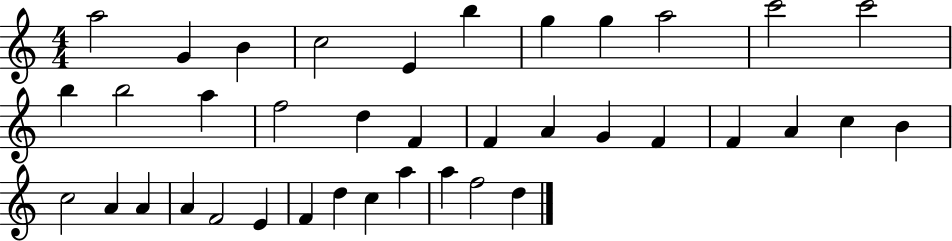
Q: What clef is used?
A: treble